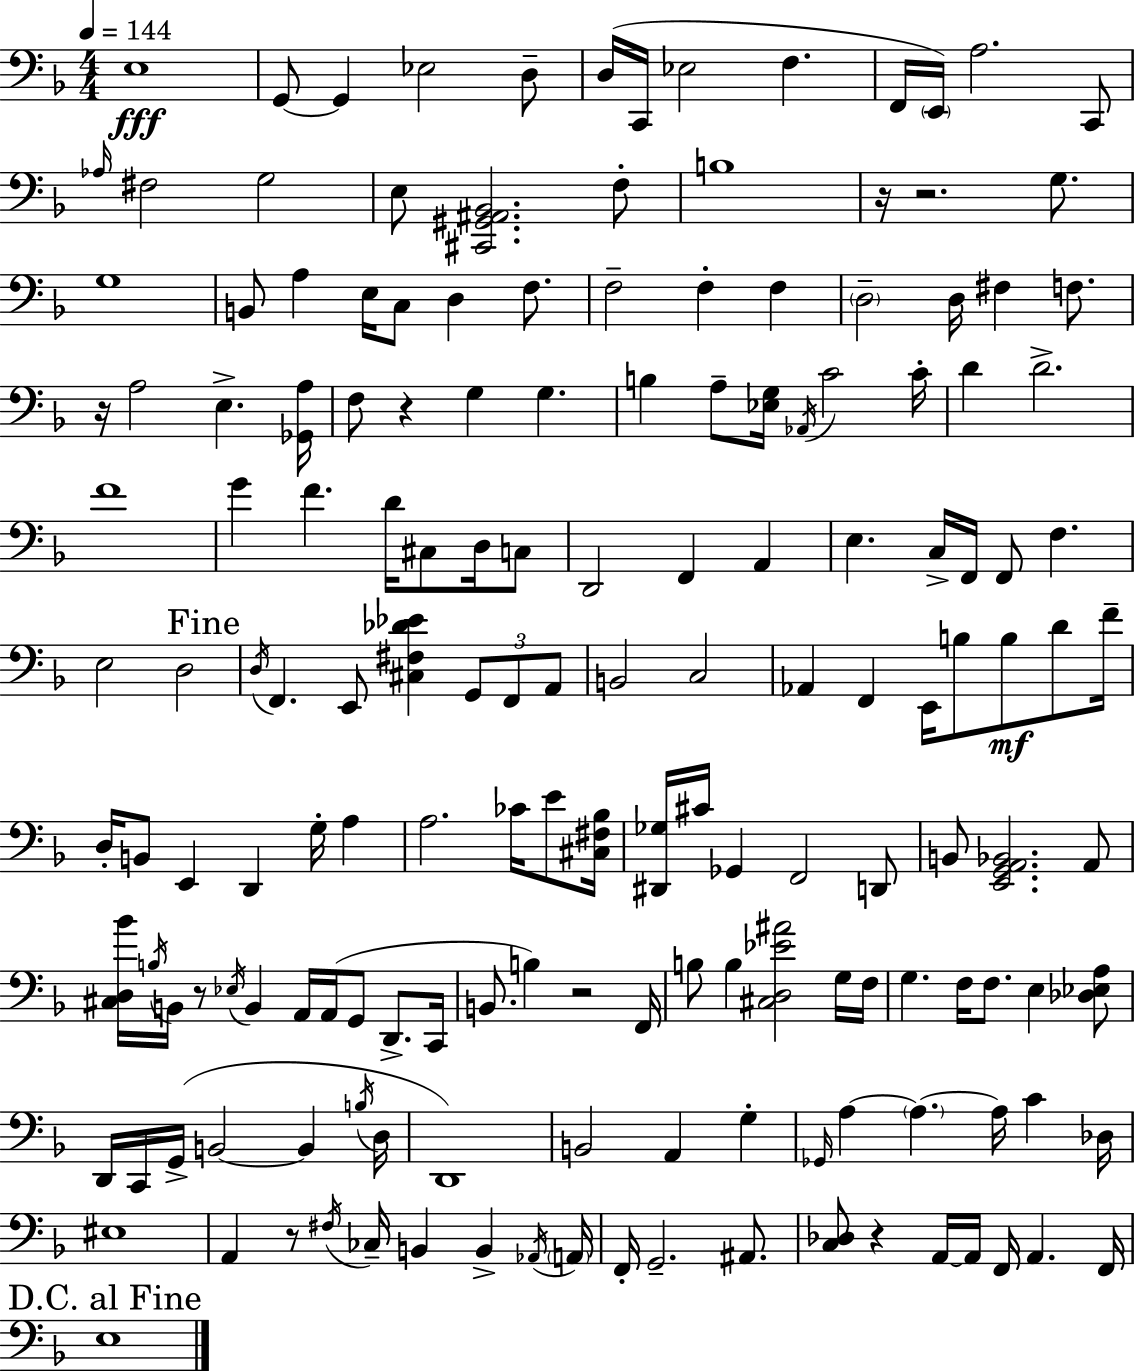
{
  \clef bass
  \numericTimeSignature
  \time 4/4
  \key f \major
  \tempo 4 = 144
  e1\fff | g,8~ g,4 ees2 d8-- | d16( c,16 ees2 f4. | f,16 \parenthesize e,16) a2. c,8 | \break \grace { aes16 } fis2 g2 | e8 <cis, gis, ais, bes,>2. f8-. | b1 | r16 r2. g8. | \break g1 | b,8 a4 e16 c8 d4 f8. | f2-- f4-. f4 | \parenthesize d2-- d16 fis4 f8. | \break r16 a2 e4.-> <ges, a>16 | f8 r4 g4 g4. | b4 a8-- <ees g>16 \acciaccatura { aes,16 } c'2 c'16-. | d'4 d'2.-> | \break f'1 | g'4 f'4. d'16 cis8 d16 c8 | d,2 f,4 a,4 | e4. c16-> f,16 f,8 f4. | \break e2 d2 | \once \override Score.RehearsalMark.break-visibility = #begin-of-line-invisible \once \override Score.RehearsalMark.self-alignment-X = #RIGHT \mark "Fine" \acciaccatura { d16 } f,4. e,8 <cis fis des' ees'>4 \tuplet 3/2 { g,8 f,8 a,8 } | b,2 c2 | aes,4 f,4 e,16 b8 b8\mf d'8 f'16-- | \break d16-. b,8 e,4 d,4 g16-. a4 | a2. ces'16 e'8 <cis fis bes>16 | <dis, ges>16 cis'16 ges,4 f,2 d,8 | b,8 <e, g, a, bes,>2. a,8 | \break <cis d bes'>16 \acciaccatura { b16 } b,16 r8 \acciaccatura { ees16 } b,4 a,16 a,16( g,8 d,8.-> c,16 | b,8. b4) r2 f,16 | b8 b4 <cis d ees' ais'>2 g16 f16 | g4. f16 f8. e4 <des ees a>8 | \break d,16 c,16 g,16->( b,2~ b,4 \acciaccatura { b16 } d16 | d,1) | b,2 a,4 g4-. | \grace { ges,16 } a4~ \parenthesize a4.~ a16 c'4 des16 | \break eis1 | a,4 r8 \acciaccatura { fis16 } ces16-- b,4 b,4-> \acciaccatura { aes,16 } \parenthesize a,16 | f,16-. g,2.-- ais,8. | <c des>8 r4 a,16~ a,16 f,16 a,4. f,16 | \break e1 | \once \override Score.RehearsalMark.break-visibility = #begin-of-line-invisible \once \override Score.RehearsalMark.self-alignment-X = #RIGHT \mark "D.C. al Fine" \bar "|."
}